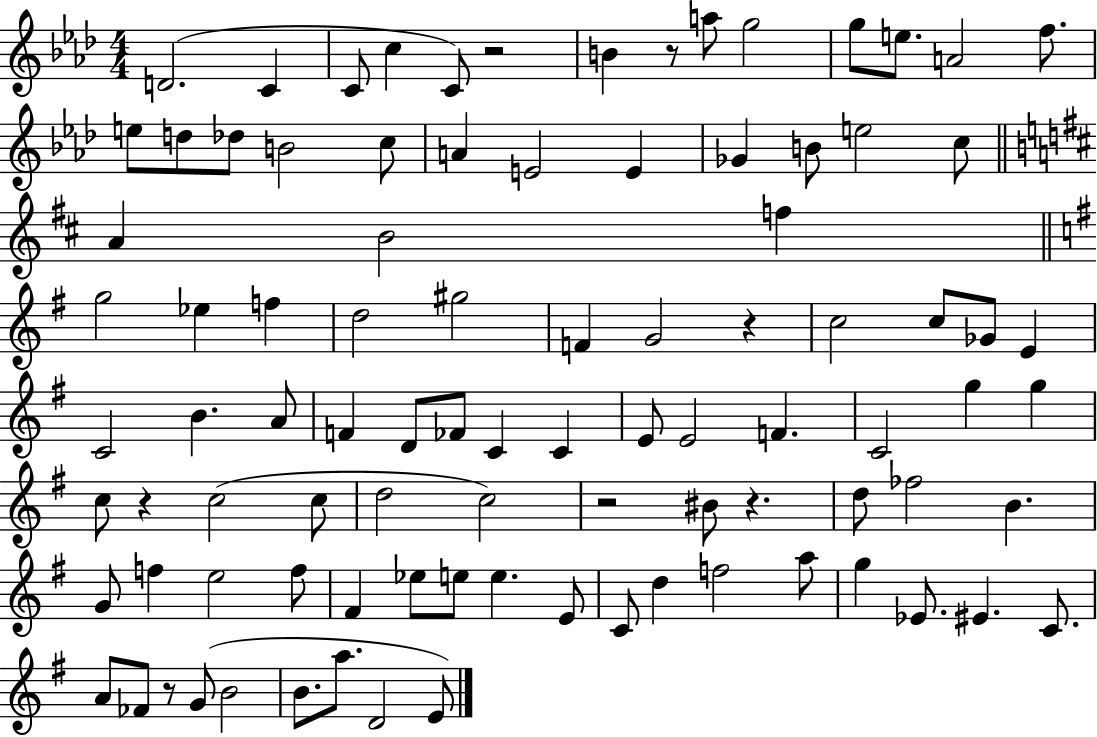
{
  \clef treble
  \numericTimeSignature
  \time 4/4
  \key aes \major
  d'2.( c'4 | c'8 c''4 c'8) r2 | b'4 r8 a''8 g''2 | g''8 e''8. a'2 f''8. | \break e''8 d''8 des''8 b'2 c''8 | a'4 e'2 e'4 | ges'4 b'8 e''2 c''8 | \bar "||" \break \key d \major a'4 b'2 f''4 | \bar "||" \break \key g \major g''2 ees''4 f''4 | d''2 gis''2 | f'4 g'2 r4 | c''2 c''8 ges'8 e'4 | \break c'2 b'4. a'8 | f'4 d'8 fes'8 c'4 c'4 | e'8 e'2 f'4. | c'2 g''4 g''4 | \break c''8 r4 c''2( c''8 | d''2 c''2) | r2 bis'8 r4. | d''8 fes''2 b'4. | \break g'8 f''4 e''2 f''8 | fis'4 ees''8 e''8 e''4. e'8 | c'8 d''4 f''2 a''8 | g''4 ees'8. eis'4. c'8. | \break a'8 fes'8 r8 g'8( b'2 | b'8. a''8. d'2 e'8) | \bar "|."
}